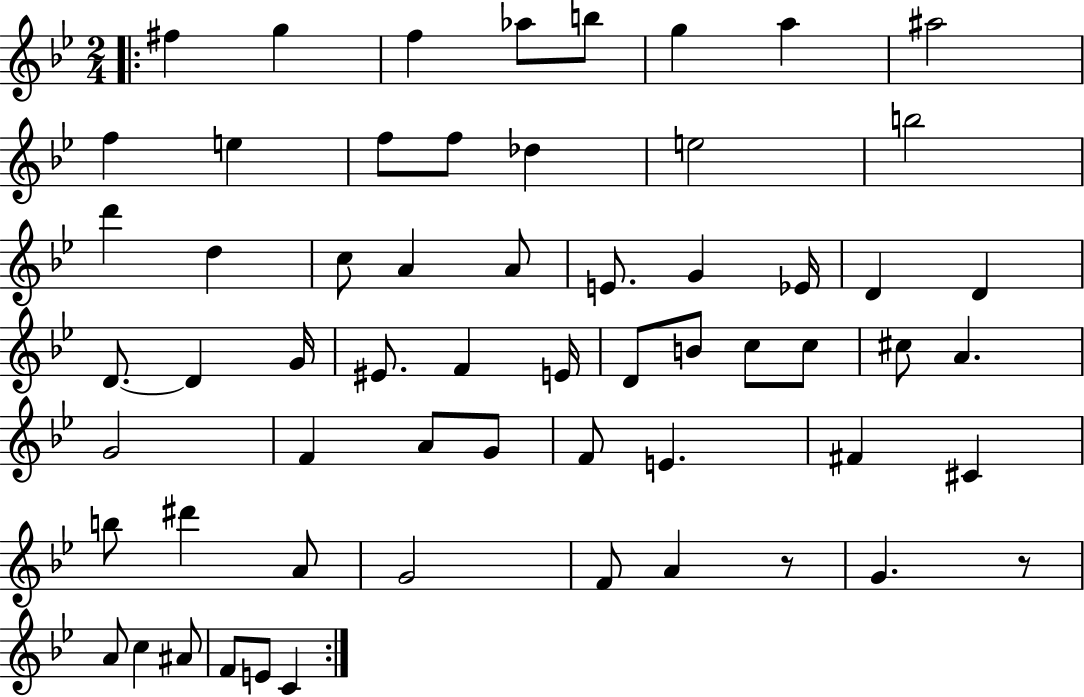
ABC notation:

X:1
T:
M:2/4
L:1/8
K:Bb
|: ^f2 g2 | f2 _a =b | g2 a2 | ^a4 |
f2 =e2 | f f _d2 | =e4 | =b4 |
d'2 d2 | c A2 A | =E3/2 G2 _E/2 | D2 D2 |
D3/2- D2 G/2 | ^E3/2 F2 =E/2 | D =B c c | ^c A3 |
G4 | F2 A G | F =E3 | ^F2 ^C2 |
=b ^d'2 A | G4 | F A2 z | G3 z |
A c2 ^A | F =E C2 :|